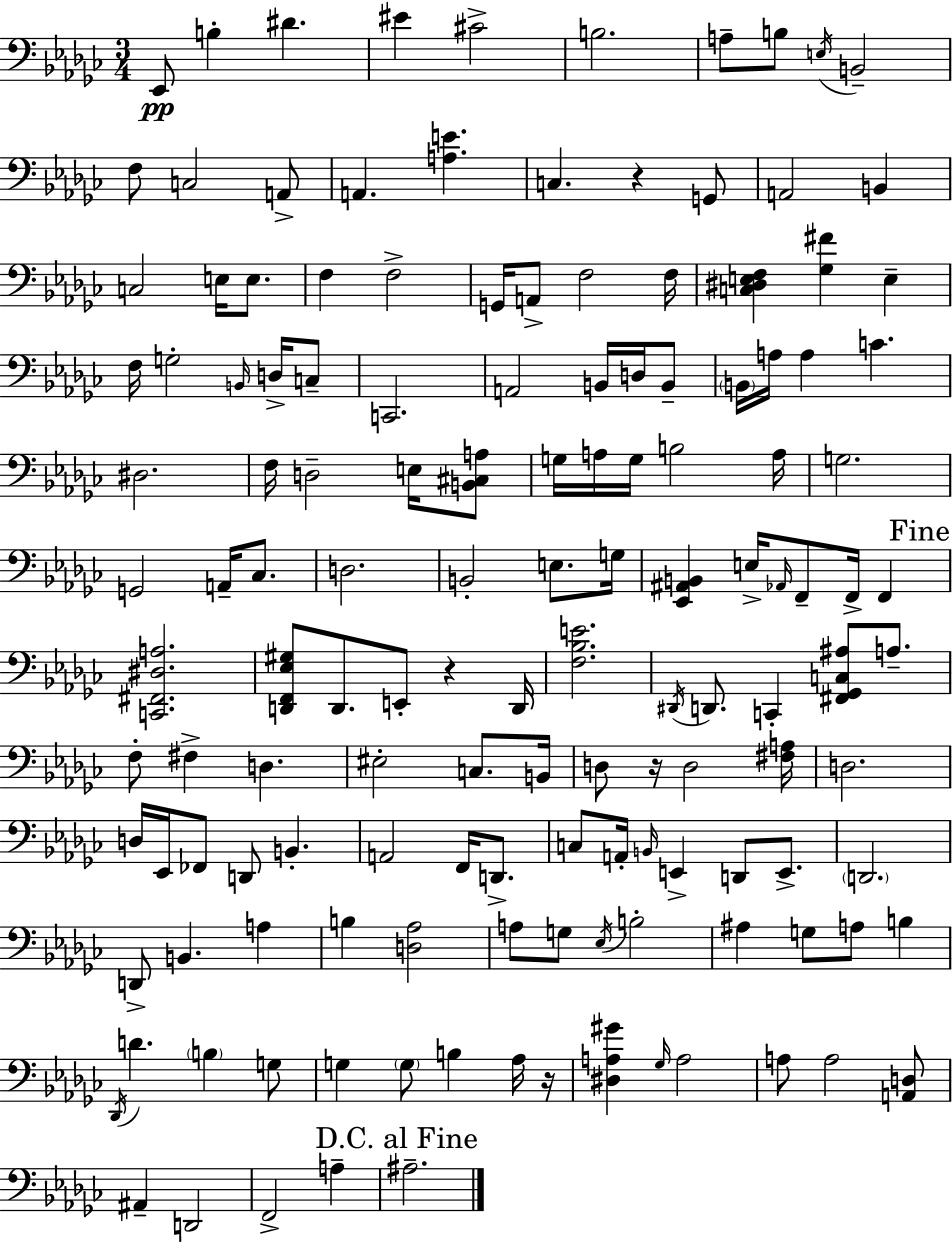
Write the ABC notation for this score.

X:1
T:
M:3/4
L:1/8
K:Ebm clef=bass
!pp!E,, .=B,2 ^D3 | ^E2 !accent!^C4 | =B,6 | !tenuto!=A, =B, {/=E,/2} !tenuto!=B,,4 |
F, =C,4 !accent!=A,, | =A,,3 [=A,=E]3 | =C,3 z2 =G,, | =A,,4 =B,,2 |
=C,4 =E,/2 =E,3/2 | F,2 !accent!F,4 | =G,,/2 !accent!=A,, F,4 F,/2 | [=C,^D,=E,F,]2 [G,^F]2 !tenuto!=E,2 |
F,/2 .=G,4 {=B,,/2} !accent!=D,/2 !tenuto!=C, | =C,,6 | =A,,4 =B,,/2 =D,/2 !tenuto!=B,, | =B,,/2 =A,/2 =A,2 =C3 |
^D,6 | F,/2 !tenuto!=D,4 =E,/2 [=B,,^C,=A,] | =G,/2 =A,/2 =G,/2 =B,4 =A,/2 | =G,6 |
=G,,4 !tenuto!=A,,/2 C,3/2 | =D,6 | .=B,,4 =E,3/2 =G,/2 | [E,,^A,,=B,,]2 !accent!=E,/2 {_A,,/2} !tenuto!F,, !accent!F,,/2 F,,2 "^Fine"|
[=C,,^F,,^D,=A,]6 | [=D,,F,,E,^G,] =D,,3/2 .=E,, z2 =D,,/2 | [F,B,=E]6 | {/^D,,/2} =D,,3/2 .=C,,2 [^F,,G,,=C,^A,] !tenuto!=A,3/2 |
.F, !accent!^F,2 =D,3 | .^E,4 =C,3/2 =B,,/2 | =D, z/2 =D,4 [^F,=A,]/2 | =D,6 |
=D,/2 E,,/2 _F,, =D,, .=B,,3 | =A,,4 F,,/2 !accent!=D,,3/2 | =C, .=A,,/2 {=B,,/2} !accent!=E,,2 =D,, !accent!=E,,3/2 | =D,,6 |
!accent!=D,, =B,,3 =A,2 | =B,2 [=D,A,]4 | =A, =G, {/E,/2} .=B,4 | ^A,2 =G, =A, =B,2 |
{/D,,/2} =D3 =B,2 =G, | =G,2 =G, =B,2 A,/2 z/2 | [^D,=A,^G]2 {_G,/2} =A,4 | =A, =A,4 [=A,,=D,] |
!tenuto!^A,,2 =D,,4 | !accent!F,,4 !tenuto!=A,2 | !tenuto!^A,6 "^D.C. al Fine"|]